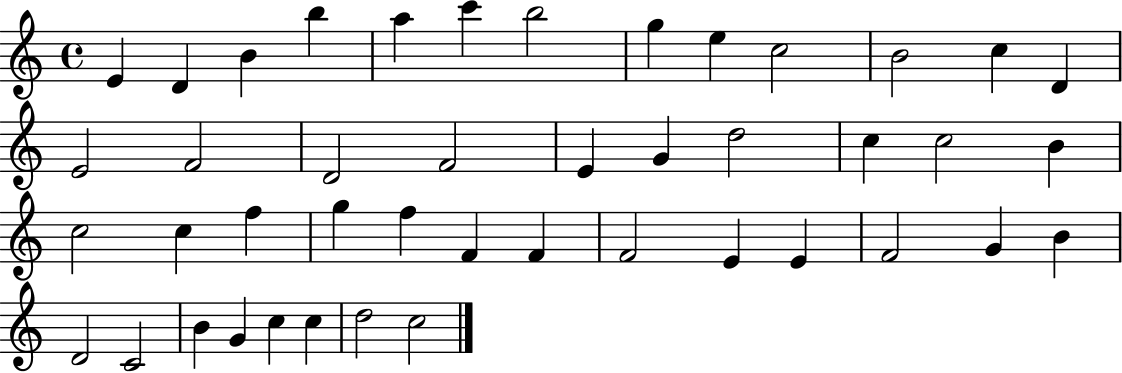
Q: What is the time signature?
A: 4/4